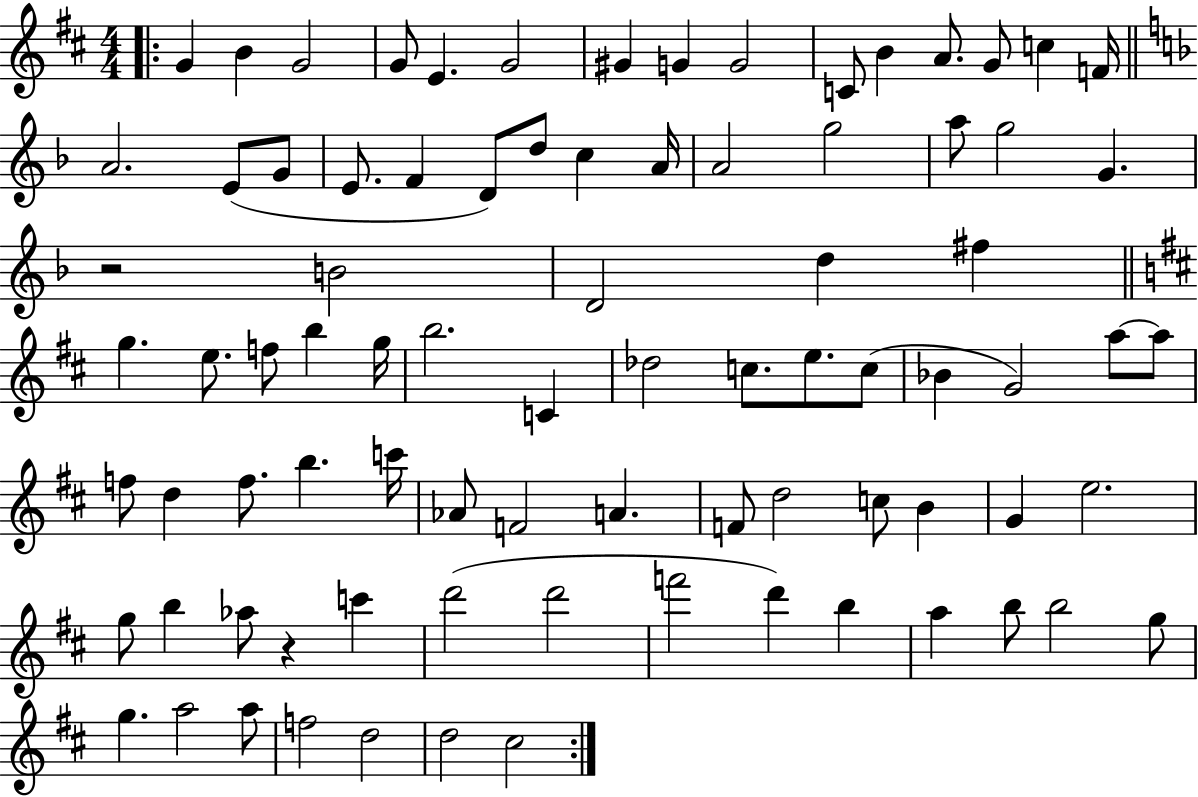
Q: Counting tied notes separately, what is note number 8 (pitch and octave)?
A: G4